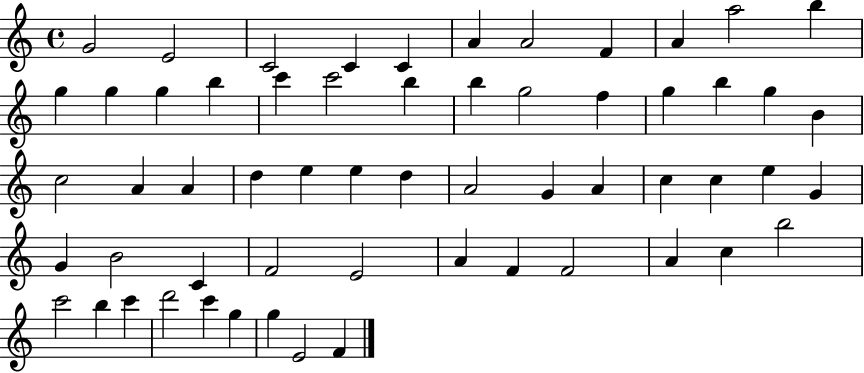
X:1
T:
M:C
L:1/8
K:C
G4 E4 | C4 C2 C2 | A2 A4 F2 | A2 a4 b2 |
g2 g2 g2 b2 | c'2 c'4 b2 | b2 g4 f2 | g2 b2 g2 B2 |
c4 A2 A2 | d2 e2 e2 d2 | A4 G2 A2 | c2 c2 e2 G2 |
G2 B4 C2 | F4 E4 | A2 F2 F4 | A2 c2 b4 |
c'4 b2 c'2 | d'4 c'2 g2 | g2 E4 F2 |]